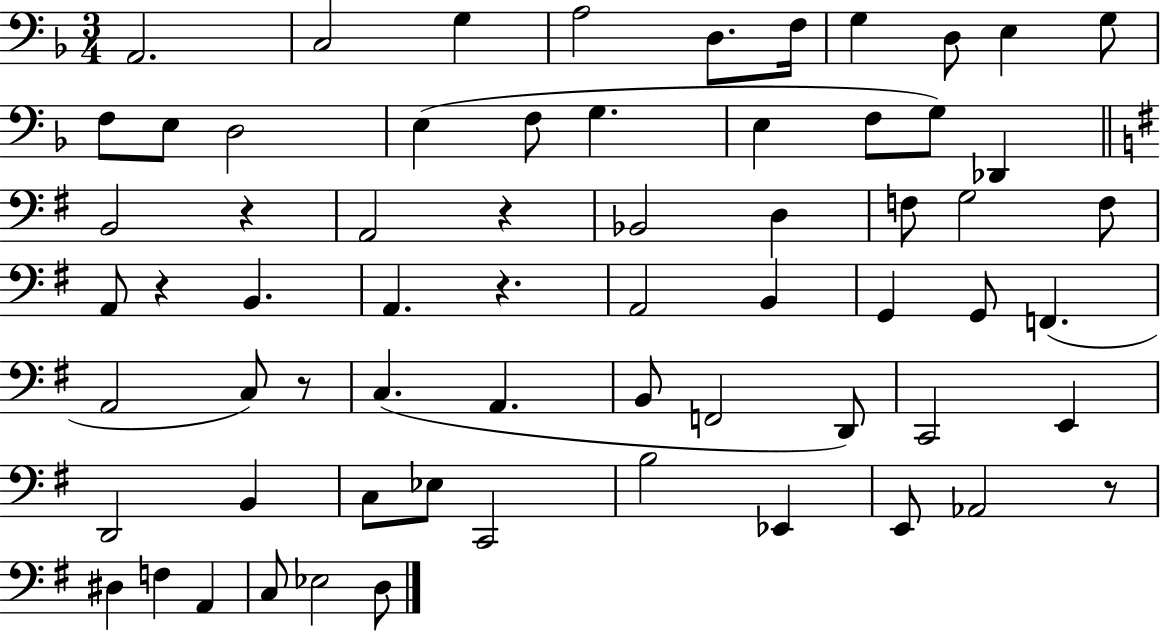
{
  \clef bass
  \numericTimeSignature
  \time 3/4
  \key f \major
  a,2. | c2 g4 | a2 d8. f16 | g4 d8 e4 g8 | \break f8 e8 d2 | e4( f8 g4. | e4 f8 g8) des,4 | \bar "||" \break \key e \minor b,2 r4 | a,2 r4 | bes,2 d4 | f8 g2 f8 | \break a,8 r4 b,4. | a,4. r4. | a,2 b,4 | g,4 g,8 f,4.( | \break a,2 c8) r8 | c4.( a,4. | b,8 f,2 d,8) | c,2 e,4 | \break d,2 b,4 | c8 ees8 c,2 | b2 ees,4 | e,8 aes,2 r8 | \break dis4 f4 a,4 | c8 ees2 d8 | \bar "|."
}